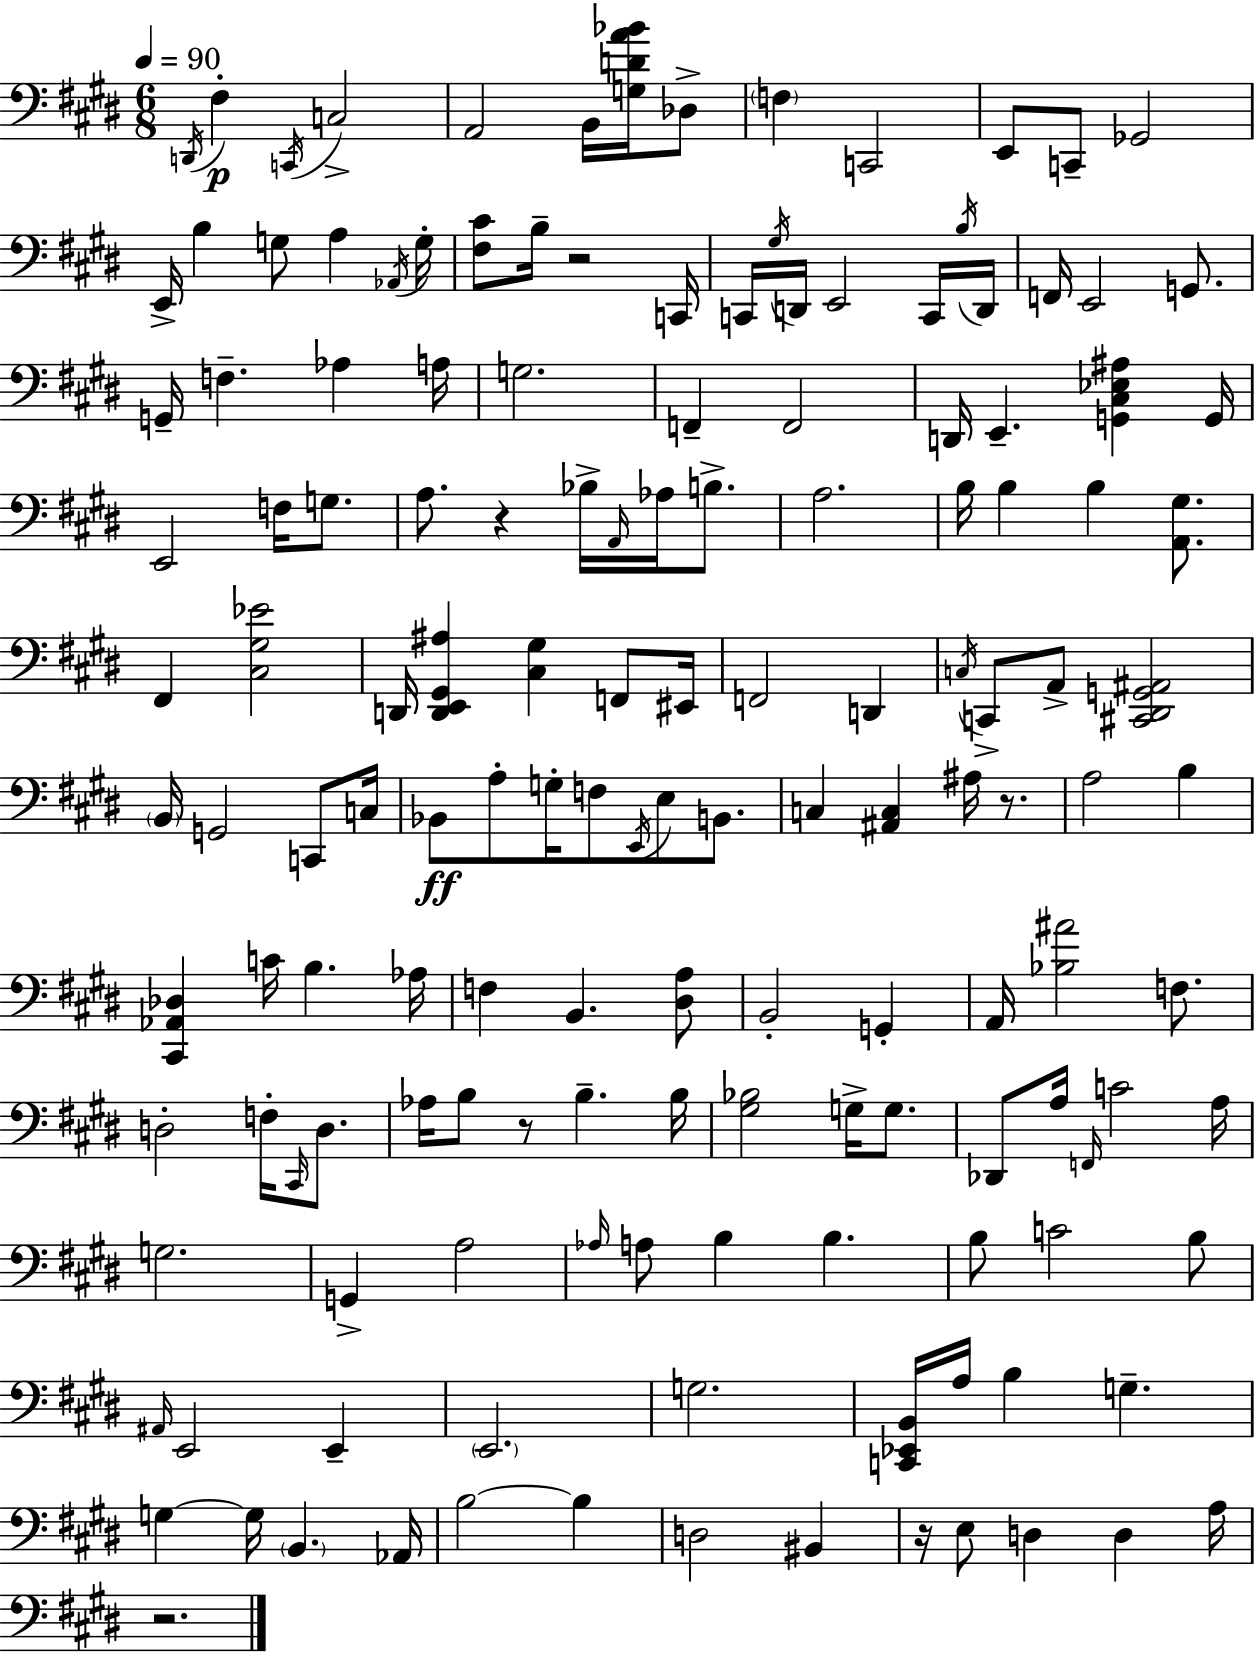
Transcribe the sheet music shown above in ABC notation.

X:1
T:
M:6/8
L:1/8
Q:1/4=90
K:E clef=bass
{/=D,,/2} !p!.F,2 {/=C,,/2} !accent!=C,4 | A,,4 B,,/2 [=G,=DA_B]/2 !accent!_D, | =F,2 =C,,4 | E,, !tenuto!=C,, _G,,4 |
!accent!E,,/2 B,2 =G, A,2 {/_A,,/2} .=G,/2 | [F,C] !tenuto!B,/2 z4 =C,,/2 | =C,,/2 {/G,/2} =D,,/2 E,,4 =C,,/2 {/B,/2} =D,,/2 | =F,,/2 E,,4 =G,,3/2 |
!tenuto!=G,,/2 !tenuto!=F,3 _A,2 =A,/2 | =G,6 | !tenuto!=F,,2 =F,,4 | =D,,/2 !tenuto!E,,3 [=G,,C,_E,^A,]2 =G,,/2 |
E,,4 =F,/2 =G,3/2 | A,3/2 z2 !accent!_B,/2 {A,,/2} _A,/2 !accent!=B,3/2 | A,6 | B,/2 B,2 B,2 [A,,G,]3/2 |
F,,2 [C,G,_E]4 | =D,,/2 [=D,,E,,G,,^A,]2 [C,G,]2 =F,, ^E,,/2 | =F,,4 =D,,2 | {/=C,/2} !accent!=C,, !accent!A,, [^C,,D,,=G,,^A,,]4 |
B,,/2 =G,,4 =C,, =C,/2 | !ff!_B,, .A, .=G,/2 =F, {/E,,/2} E, =B,,3/2 | =C,2 [^A,,=C,]2 ^A,/2 z3/2 | A,4 B,2 |
[C,,_A,,_D,]2 =C/2 B,3 _A,/2 | =F,2 B,,3 [D,A,] | .B,,4 .=G,,2 | A,,/2 [_B,^A]4 =F,3/2 |
.=D,4 .=F,/2 {C,,/2} =D,3/2 | _A,/2 B, z !tenuto!B,3 B,/2 | [G,_B,]4 !accent!=G,/2 =G,3/2 | _D,, A,/2 {=F,,/2} =C4 A,/2 |
=G,6 | !accent!=G,,2 A,4 | {_A,/2} =A, B,2 B,3 | B, =C4 B, |
{^A,,/2} E,,4 !tenuto!E,,2 | E,,6 | =G,6 | [=C,,_E,,B,,]/2 A,/2 B,2 !tenuto!=G,3 |
=G,2- =G,/2 B,,3 _A,,/2 | B,4- B,2 | =D,4 ^B,,2 | z/2 E, =D,2 =D,2 A,/2 |
z6 |]